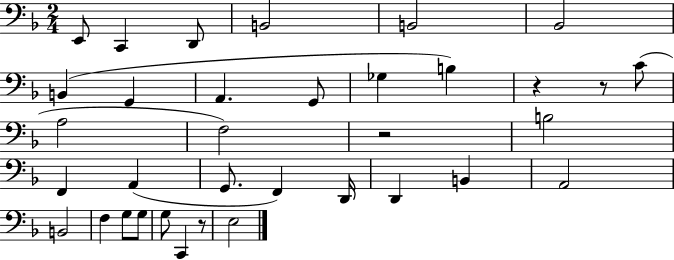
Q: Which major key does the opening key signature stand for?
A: F major